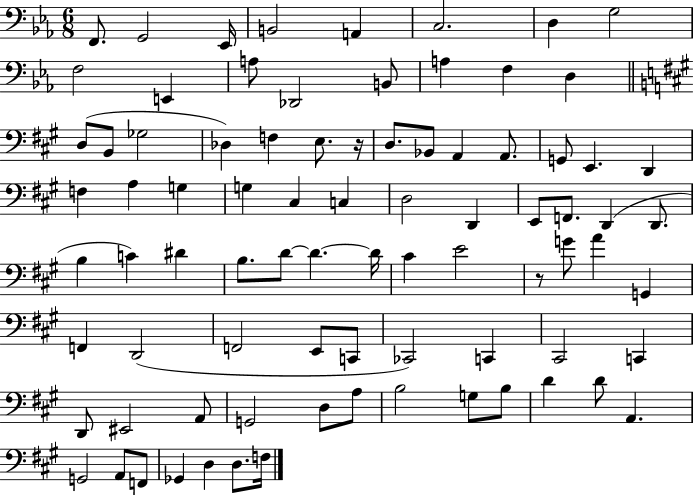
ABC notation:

X:1
T:
M:6/8
L:1/8
K:Eb clef=bass
F,,3/2 G,,4 E,,/2 | =B,,4 =A,,2 | C,6 | D,2 G,4 |
F,4 =E,,2 | =A, _D,,4 =B,, | =A,2 F,2 D,2 ||
K:A clef=bass
(D, B,, _G,4 | _D,2) =F,2 E,3/2 z/2 | D,3/2 _B,, A,,2 A,,3/2 | =G,, E,,3 D,,2 |
=F,2 A,2 =G,2 | =G,2 C,2 =C,2 | D,4 D,,2 | E,, =F,,3/2 (D,,2 D,,3/2 |
B,2 =C2) ^D2 | B,3/2 D- D3- D/2 | C2 E4 | z =G A2 =G,,2 |
=F,,2 (D,,4 | =F,,4 E,, =C,, | _C,,4) =C,,2 | C,,4 =C,,2 |
D,, ^E,,4 A,, | =G,,4 D, A, | B,4 =G, B, | D2 D A,,3 |
=G,,4 A,, =F,, | _G,,2 D,2 D,3/2 =F,/2 |]